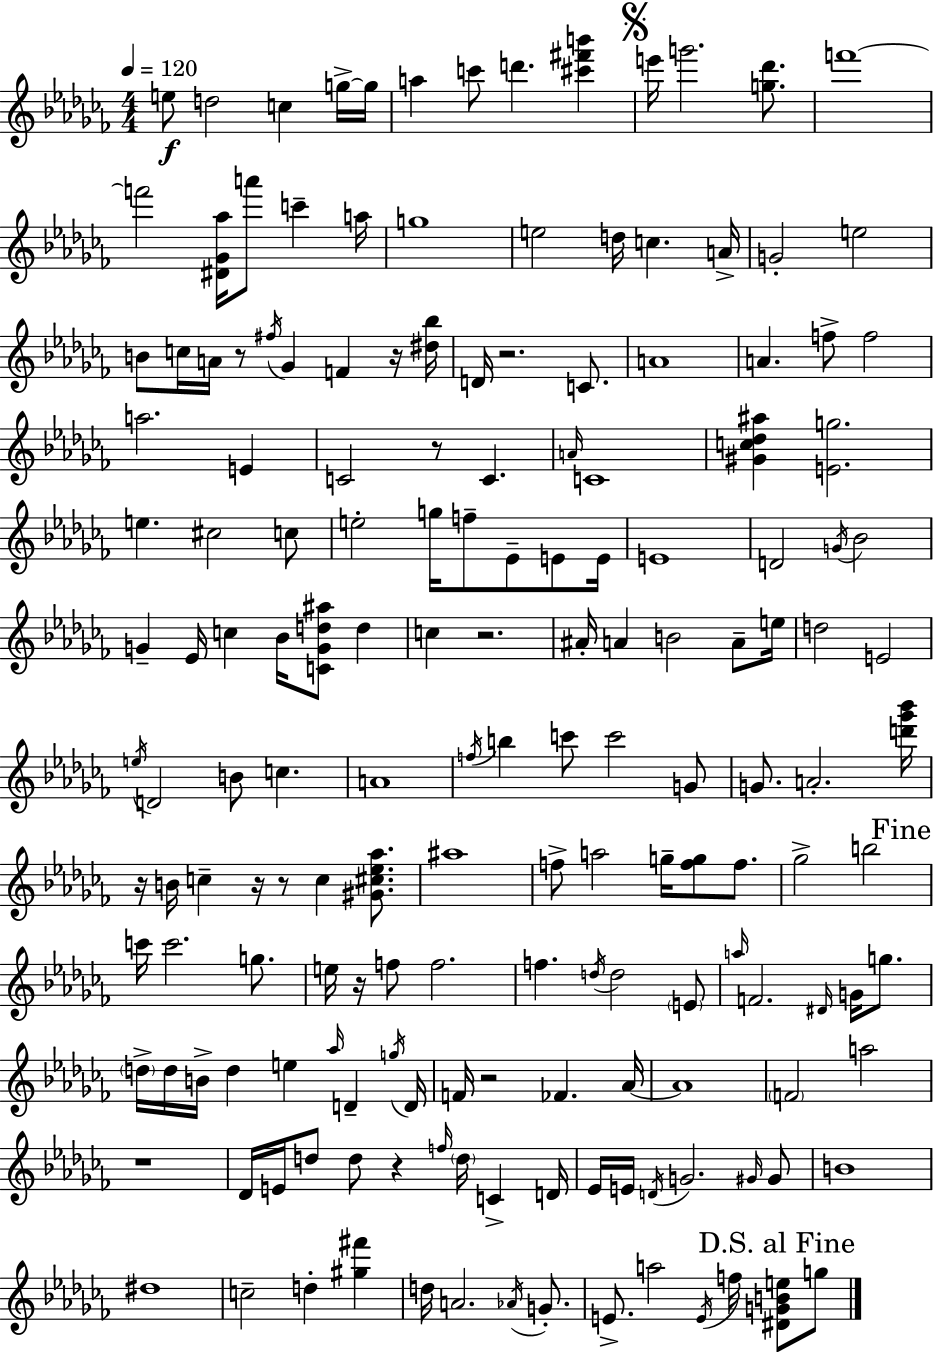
{
  \clef treble
  \numericTimeSignature
  \time 4/4
  \key aes \minor
  \tempo 4 = 120
  e''8\f d''2 c''4 g''16->~ g''16 | a''4 c'''8 d'''4. <cis''' fis''' b'''>4 | \mark \markup { \musicglyph "scripts.segno" } e'''16 g'''2. <g'' des'''>8. | f'''1~ | \break f'''2 <dis' ges' aes''>16 a'''8 c'''4-- a''16 | g''1 | e''2 d''16 c''4. a'16-> | g'2-. e''2 | \break b'8 c''16 a'16 r8 \acciaccatura { fis''16 } ges'4 f'4 r16 <dis'' bes''>16 | d'16 r2. c'8. | a'1 | a'4. f''8-> f''2 | \break a''2. e'4 | c'2 r8 c'4. | \grace { a'16 } c'1 | <gis' c'' des'' ais''>4 <e' g''>2. | \break e''4. cis''2 c''8 | e''2-. g''16 f''8-- ees'8-- e'8 e'16 | e'1 | d'2 \acciaccatura { g'16 } bes'2 | \break g'4-- ees'16 c''4 bes'16 <c' g' d'' ais''>8 d''4 | c''4 r2. | ais'16-. a'4 b'2 a'8-- e''16 | d''2 e'2 | \break \acciaccatura { e''16 } d'2 b'8 c''4. | a'1 | \acciaccatura { f''16 } b''4 c'''8 c'''2 g'8 | g'8. a'2.-. <d''' ges''' bes'''>16 | \break r16 b'16 c''4-- r16 r8 c''4 <gis' cis'' ees'' aes''>8. | ais''1 | f''8-> a''2 g''16-- <f'' g''>8 f''8. | ges''2-> b''2 | \break \once \override Score.RehearsalMark.break-visibility = #begin-of-line-invisible \once \override Score.RehearsalMark.self-alignment-X = #RIGHT \mark "Fine" c'''16 c'''2. g''8. | e''16 r16 f''8 f''2. | f''4. \acciaccatura { d''16 } d''2 \parenthesize e'8 | \grace { a''16 } f'2. \grace { dis'16 } g'16 g''8. | \break \parenthesize d''16-> d''16 b'16-> d''4 e''4 \grace { aes''16 } d'4-- \acciaccatura { g''16 } d'16 | f'16 r2 fes'4. aes'16~ | aes'1 | \parenthesize f'2 a''2 | \break r1 | des'16 e'16 d''8 d''8 r4 \grace { f''16 } \parenthesize d''16 c'4-> d'16 | ees'16 e'16 \acciaccatura { d'16 } g'2. \grace { gis'16 } gis'8 | b'1 | \break dis''1 | c''2-- d''4-. <gis'' fis'''>4 | d''16 a'2. \acciaccatura { aes'16 } g'8.-. | e'8.-> a''2 \acciaccatura { e'16 } f''16 <dis' g' b' e''>8 g''8 | \break \once \override Score.RehearsalMark.break-visibility = #begin-of-line-invisible \once \override Score.RehearsalMark.self-alignment-X = #RIGHT \mark "D.S. al Fine" \bar "|."
}